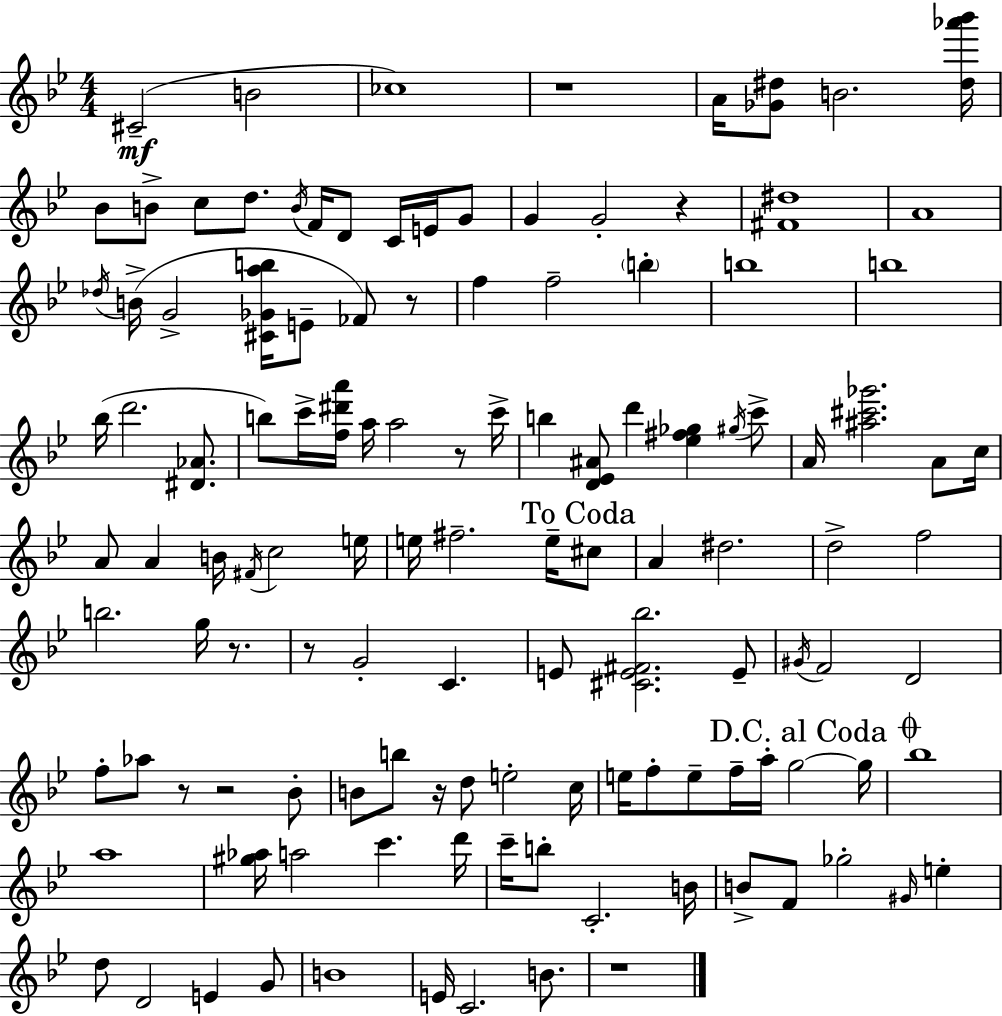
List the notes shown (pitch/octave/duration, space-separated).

C#4/h B4/h Cb5/w R/w A4/s [Gb4,D#5]/e B4/h. [D#5,Ab6,Bb6]/s Bb4/e B4/e C5/e D5/e. {B4/s} F4/s D4/e C4/s E4/s G4/e G4/q G4/h R/q [F#4,D#5]/w A4/w {Db5/s} B4/s G4/h [C#4,Gb4,A5,B5]/s E4/e Fb4/e R/e F5/q F5/h B5/q B5/w B5/w Bb5/s D6/h. [D#4,Ab4]/e. B5/e C6/s [F5,D#6,A6]/s A5/s A5/h R/e C6/s B5/q [D4,Eb4,A#4]/e D6/q [Eb5,F#5,Gb5]/q {G#5/s} C6/e A4/s [A#5,C#6,Gb6]/h. A4/e C5/s A4/e A4/q B4/s {F#4/s} C5/h E5/s E5/s F#5/h. E5/s C#5/e A4/q D#5/h. D5/h F5/h B5/h. G5/s R/e. R/e G4/h C4/q. E4/e [C#4,E4,F#4,Bb5]/h. E4/e {G#4/s} F4/h D4/h F5/e Ab5/e R/e R/h Bb4/e B4/e B5/e R/s D5/e E5/h C5/s E5/s F5/e E5/e F5/s A5/s G5/h G5/s Bb5/w A5/w [G#5,Ab5]/s A5/h C6/q. D6/s C6/s B5/e C4/h. B4/s B4/e F4/e Gb5/h {G#4/s} E5/q D5/e D4/h E4/q G4/e B4/w E4/s C4/h. B4/e. R/w